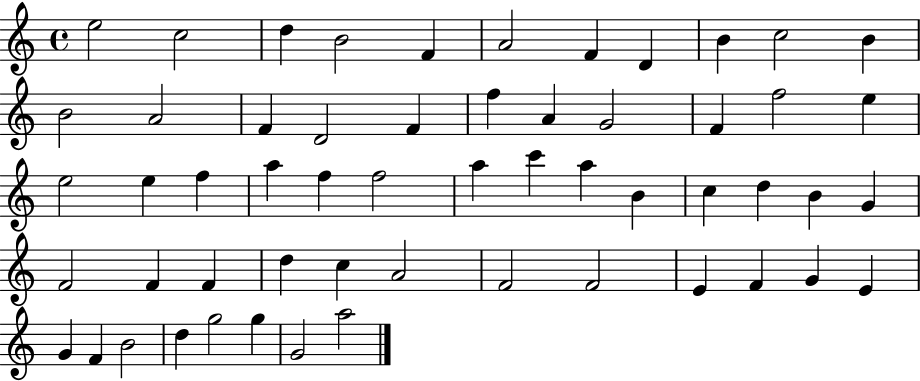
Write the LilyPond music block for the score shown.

{
  \clef treble
  \time 4/4
  \defaultTimeSignature
  \key c \major
  e''2 c''2 | d''4 b'2 f'4 | a'2 f'4 d'4 | b'4 c''2 b'4 | \break b'2 a'2 | f'4 d'2 f'4 | f''4 a'4 g'2 | f'4 f''2 e''4 | \break e''2 e''4 f''4 | a''4 f''4 f''2 | a''4 c'''4 a''4 b'4 | c''4 d''4 b'4 g'4 | \break f'2 f'4 f'4 | d''4 c''4 a'2 | f'2 f'2 | e'4 f'4 g'4 e'4 | \break g'4 f'4 b'2 | d''4 g''2 g''4 | g'2 a''2 | \bar "|."
}